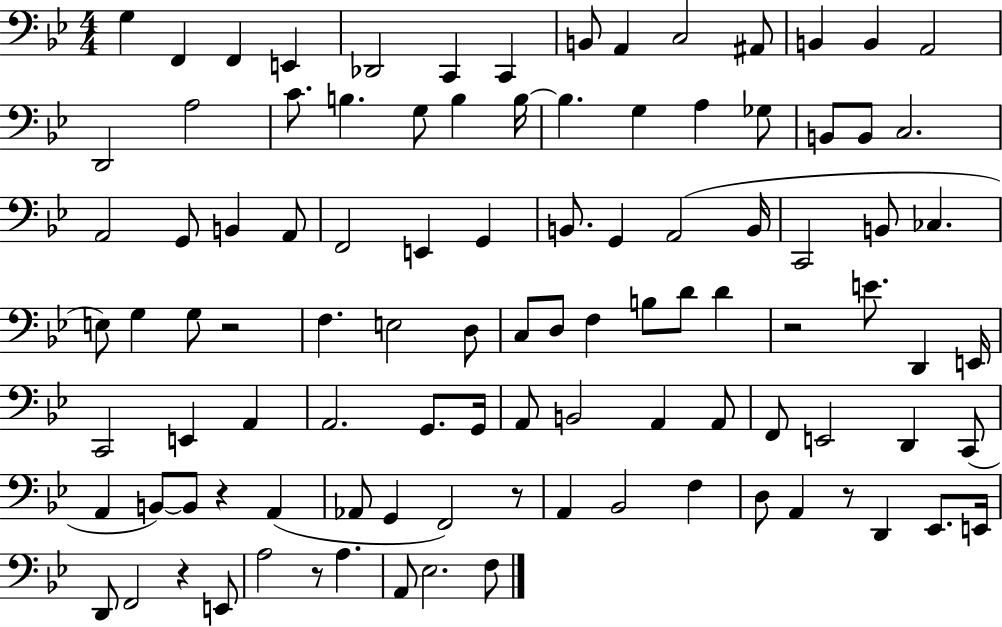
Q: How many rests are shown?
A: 7